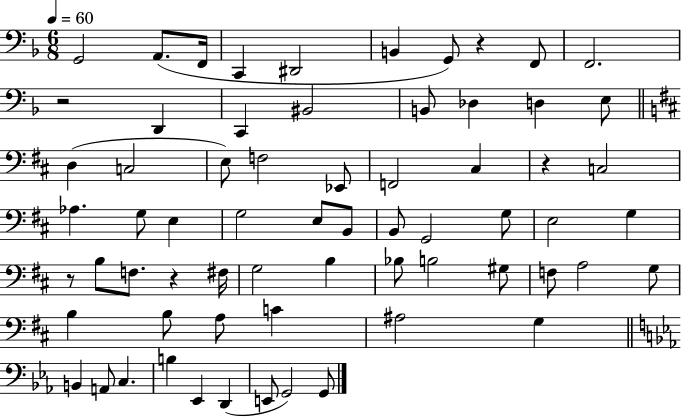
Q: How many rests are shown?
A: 5